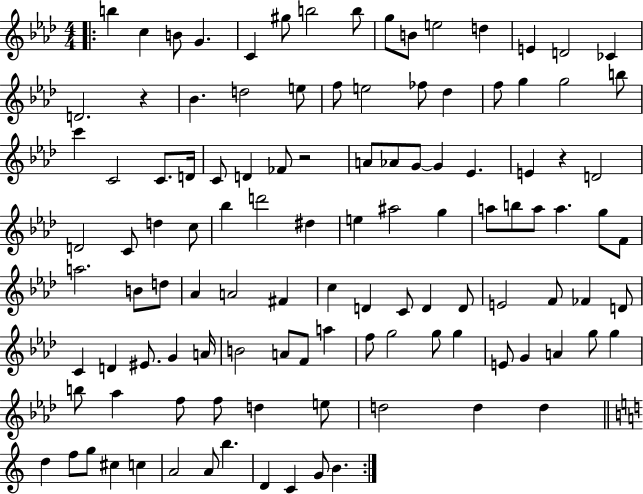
B5/q C5/q B4/e G4/q. C4/q G#5/e B5/h B5/e G5/e B4/e E5/h D5/q E4/q D4/h Cb4/q D4/h. R/q Bb4/q. D5/h E5/e F5/e E5/h Fb5/e Db5/q F5/e G5/q G5/h B5/e C6/q C4/h C4/e. D4/s C4/e D4/q Fb4/e R/h A4/e Ab4/e G4/e G4/q Eb4/q. E4/q R/q D4/h D4/h C4/e D5/q C5/e Bb5/q D6/h D#5/q E5/q A#5/h G5/q A5/e B5/e A5/e A5/q. G5/e F4/e A5/h. B4/e D5/e Ab4/q A4/h F#4/q C5/q D4/q C4/e D4/q D4/e E4/h F4/e Fb4/q D4/e C4/q D4/q E#4/e. G4/q A4/s B4/h A4/e F4/e A5/q F5/e G5/h G5/e G5/q E4/e G4/q A4/q G5/e G5/q B5/e Ab5/q F5/e F5/e D5/q E5/e D5/h D5/q D5/q D5/q F5/e G5/e C#5/q C5/q A4/h A4/e B5/q. D4/q C4/q G4/e B4/q.